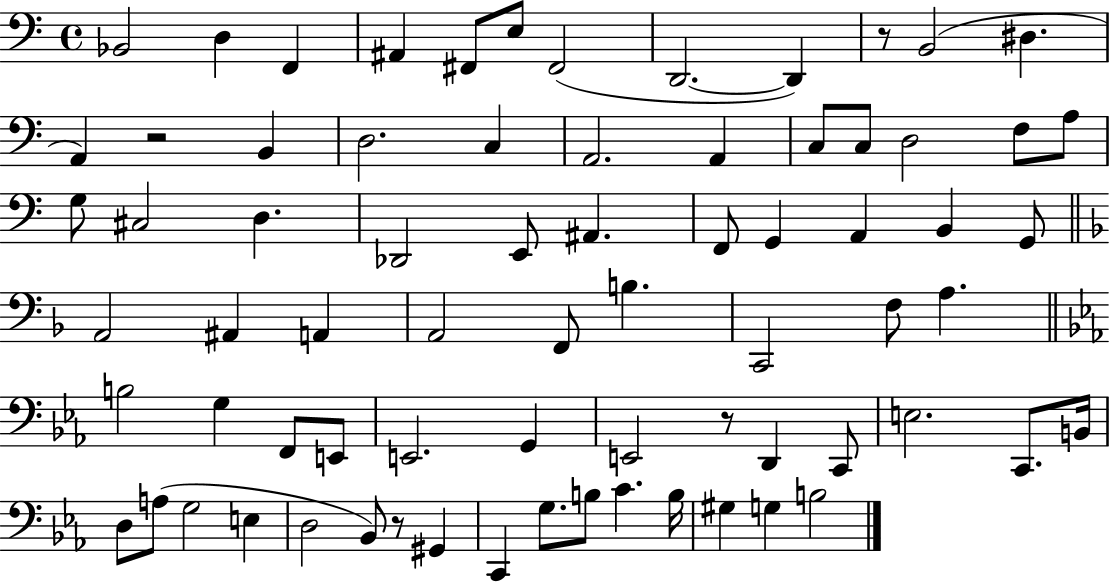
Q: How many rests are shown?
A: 4